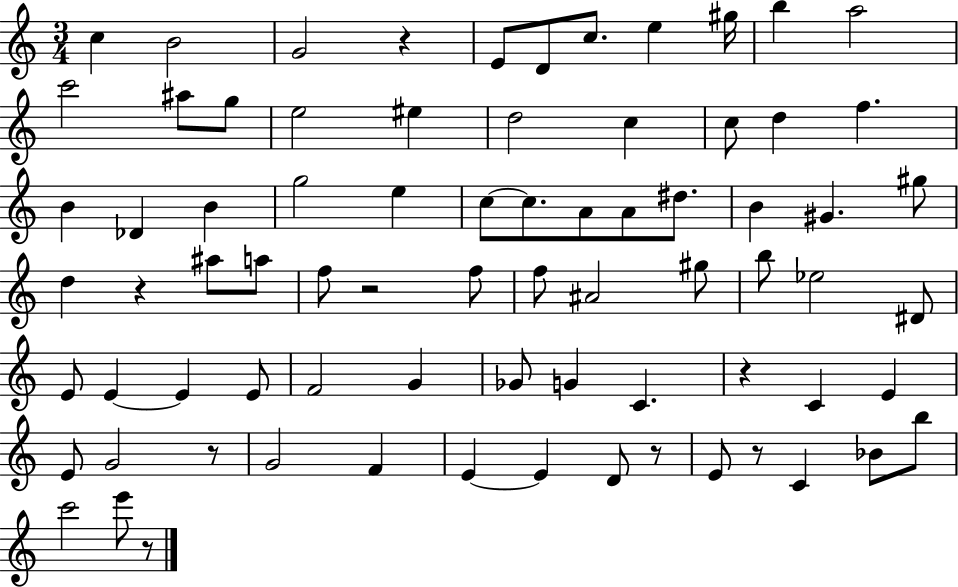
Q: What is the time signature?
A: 3/4